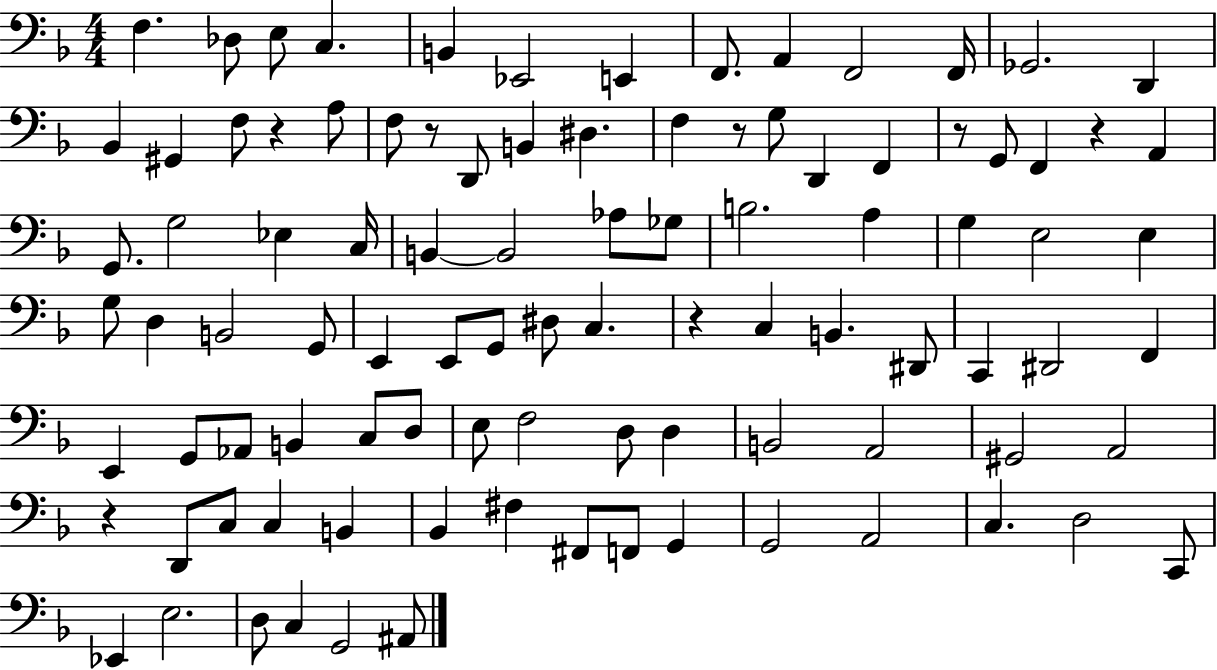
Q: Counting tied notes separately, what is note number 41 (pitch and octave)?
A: E3